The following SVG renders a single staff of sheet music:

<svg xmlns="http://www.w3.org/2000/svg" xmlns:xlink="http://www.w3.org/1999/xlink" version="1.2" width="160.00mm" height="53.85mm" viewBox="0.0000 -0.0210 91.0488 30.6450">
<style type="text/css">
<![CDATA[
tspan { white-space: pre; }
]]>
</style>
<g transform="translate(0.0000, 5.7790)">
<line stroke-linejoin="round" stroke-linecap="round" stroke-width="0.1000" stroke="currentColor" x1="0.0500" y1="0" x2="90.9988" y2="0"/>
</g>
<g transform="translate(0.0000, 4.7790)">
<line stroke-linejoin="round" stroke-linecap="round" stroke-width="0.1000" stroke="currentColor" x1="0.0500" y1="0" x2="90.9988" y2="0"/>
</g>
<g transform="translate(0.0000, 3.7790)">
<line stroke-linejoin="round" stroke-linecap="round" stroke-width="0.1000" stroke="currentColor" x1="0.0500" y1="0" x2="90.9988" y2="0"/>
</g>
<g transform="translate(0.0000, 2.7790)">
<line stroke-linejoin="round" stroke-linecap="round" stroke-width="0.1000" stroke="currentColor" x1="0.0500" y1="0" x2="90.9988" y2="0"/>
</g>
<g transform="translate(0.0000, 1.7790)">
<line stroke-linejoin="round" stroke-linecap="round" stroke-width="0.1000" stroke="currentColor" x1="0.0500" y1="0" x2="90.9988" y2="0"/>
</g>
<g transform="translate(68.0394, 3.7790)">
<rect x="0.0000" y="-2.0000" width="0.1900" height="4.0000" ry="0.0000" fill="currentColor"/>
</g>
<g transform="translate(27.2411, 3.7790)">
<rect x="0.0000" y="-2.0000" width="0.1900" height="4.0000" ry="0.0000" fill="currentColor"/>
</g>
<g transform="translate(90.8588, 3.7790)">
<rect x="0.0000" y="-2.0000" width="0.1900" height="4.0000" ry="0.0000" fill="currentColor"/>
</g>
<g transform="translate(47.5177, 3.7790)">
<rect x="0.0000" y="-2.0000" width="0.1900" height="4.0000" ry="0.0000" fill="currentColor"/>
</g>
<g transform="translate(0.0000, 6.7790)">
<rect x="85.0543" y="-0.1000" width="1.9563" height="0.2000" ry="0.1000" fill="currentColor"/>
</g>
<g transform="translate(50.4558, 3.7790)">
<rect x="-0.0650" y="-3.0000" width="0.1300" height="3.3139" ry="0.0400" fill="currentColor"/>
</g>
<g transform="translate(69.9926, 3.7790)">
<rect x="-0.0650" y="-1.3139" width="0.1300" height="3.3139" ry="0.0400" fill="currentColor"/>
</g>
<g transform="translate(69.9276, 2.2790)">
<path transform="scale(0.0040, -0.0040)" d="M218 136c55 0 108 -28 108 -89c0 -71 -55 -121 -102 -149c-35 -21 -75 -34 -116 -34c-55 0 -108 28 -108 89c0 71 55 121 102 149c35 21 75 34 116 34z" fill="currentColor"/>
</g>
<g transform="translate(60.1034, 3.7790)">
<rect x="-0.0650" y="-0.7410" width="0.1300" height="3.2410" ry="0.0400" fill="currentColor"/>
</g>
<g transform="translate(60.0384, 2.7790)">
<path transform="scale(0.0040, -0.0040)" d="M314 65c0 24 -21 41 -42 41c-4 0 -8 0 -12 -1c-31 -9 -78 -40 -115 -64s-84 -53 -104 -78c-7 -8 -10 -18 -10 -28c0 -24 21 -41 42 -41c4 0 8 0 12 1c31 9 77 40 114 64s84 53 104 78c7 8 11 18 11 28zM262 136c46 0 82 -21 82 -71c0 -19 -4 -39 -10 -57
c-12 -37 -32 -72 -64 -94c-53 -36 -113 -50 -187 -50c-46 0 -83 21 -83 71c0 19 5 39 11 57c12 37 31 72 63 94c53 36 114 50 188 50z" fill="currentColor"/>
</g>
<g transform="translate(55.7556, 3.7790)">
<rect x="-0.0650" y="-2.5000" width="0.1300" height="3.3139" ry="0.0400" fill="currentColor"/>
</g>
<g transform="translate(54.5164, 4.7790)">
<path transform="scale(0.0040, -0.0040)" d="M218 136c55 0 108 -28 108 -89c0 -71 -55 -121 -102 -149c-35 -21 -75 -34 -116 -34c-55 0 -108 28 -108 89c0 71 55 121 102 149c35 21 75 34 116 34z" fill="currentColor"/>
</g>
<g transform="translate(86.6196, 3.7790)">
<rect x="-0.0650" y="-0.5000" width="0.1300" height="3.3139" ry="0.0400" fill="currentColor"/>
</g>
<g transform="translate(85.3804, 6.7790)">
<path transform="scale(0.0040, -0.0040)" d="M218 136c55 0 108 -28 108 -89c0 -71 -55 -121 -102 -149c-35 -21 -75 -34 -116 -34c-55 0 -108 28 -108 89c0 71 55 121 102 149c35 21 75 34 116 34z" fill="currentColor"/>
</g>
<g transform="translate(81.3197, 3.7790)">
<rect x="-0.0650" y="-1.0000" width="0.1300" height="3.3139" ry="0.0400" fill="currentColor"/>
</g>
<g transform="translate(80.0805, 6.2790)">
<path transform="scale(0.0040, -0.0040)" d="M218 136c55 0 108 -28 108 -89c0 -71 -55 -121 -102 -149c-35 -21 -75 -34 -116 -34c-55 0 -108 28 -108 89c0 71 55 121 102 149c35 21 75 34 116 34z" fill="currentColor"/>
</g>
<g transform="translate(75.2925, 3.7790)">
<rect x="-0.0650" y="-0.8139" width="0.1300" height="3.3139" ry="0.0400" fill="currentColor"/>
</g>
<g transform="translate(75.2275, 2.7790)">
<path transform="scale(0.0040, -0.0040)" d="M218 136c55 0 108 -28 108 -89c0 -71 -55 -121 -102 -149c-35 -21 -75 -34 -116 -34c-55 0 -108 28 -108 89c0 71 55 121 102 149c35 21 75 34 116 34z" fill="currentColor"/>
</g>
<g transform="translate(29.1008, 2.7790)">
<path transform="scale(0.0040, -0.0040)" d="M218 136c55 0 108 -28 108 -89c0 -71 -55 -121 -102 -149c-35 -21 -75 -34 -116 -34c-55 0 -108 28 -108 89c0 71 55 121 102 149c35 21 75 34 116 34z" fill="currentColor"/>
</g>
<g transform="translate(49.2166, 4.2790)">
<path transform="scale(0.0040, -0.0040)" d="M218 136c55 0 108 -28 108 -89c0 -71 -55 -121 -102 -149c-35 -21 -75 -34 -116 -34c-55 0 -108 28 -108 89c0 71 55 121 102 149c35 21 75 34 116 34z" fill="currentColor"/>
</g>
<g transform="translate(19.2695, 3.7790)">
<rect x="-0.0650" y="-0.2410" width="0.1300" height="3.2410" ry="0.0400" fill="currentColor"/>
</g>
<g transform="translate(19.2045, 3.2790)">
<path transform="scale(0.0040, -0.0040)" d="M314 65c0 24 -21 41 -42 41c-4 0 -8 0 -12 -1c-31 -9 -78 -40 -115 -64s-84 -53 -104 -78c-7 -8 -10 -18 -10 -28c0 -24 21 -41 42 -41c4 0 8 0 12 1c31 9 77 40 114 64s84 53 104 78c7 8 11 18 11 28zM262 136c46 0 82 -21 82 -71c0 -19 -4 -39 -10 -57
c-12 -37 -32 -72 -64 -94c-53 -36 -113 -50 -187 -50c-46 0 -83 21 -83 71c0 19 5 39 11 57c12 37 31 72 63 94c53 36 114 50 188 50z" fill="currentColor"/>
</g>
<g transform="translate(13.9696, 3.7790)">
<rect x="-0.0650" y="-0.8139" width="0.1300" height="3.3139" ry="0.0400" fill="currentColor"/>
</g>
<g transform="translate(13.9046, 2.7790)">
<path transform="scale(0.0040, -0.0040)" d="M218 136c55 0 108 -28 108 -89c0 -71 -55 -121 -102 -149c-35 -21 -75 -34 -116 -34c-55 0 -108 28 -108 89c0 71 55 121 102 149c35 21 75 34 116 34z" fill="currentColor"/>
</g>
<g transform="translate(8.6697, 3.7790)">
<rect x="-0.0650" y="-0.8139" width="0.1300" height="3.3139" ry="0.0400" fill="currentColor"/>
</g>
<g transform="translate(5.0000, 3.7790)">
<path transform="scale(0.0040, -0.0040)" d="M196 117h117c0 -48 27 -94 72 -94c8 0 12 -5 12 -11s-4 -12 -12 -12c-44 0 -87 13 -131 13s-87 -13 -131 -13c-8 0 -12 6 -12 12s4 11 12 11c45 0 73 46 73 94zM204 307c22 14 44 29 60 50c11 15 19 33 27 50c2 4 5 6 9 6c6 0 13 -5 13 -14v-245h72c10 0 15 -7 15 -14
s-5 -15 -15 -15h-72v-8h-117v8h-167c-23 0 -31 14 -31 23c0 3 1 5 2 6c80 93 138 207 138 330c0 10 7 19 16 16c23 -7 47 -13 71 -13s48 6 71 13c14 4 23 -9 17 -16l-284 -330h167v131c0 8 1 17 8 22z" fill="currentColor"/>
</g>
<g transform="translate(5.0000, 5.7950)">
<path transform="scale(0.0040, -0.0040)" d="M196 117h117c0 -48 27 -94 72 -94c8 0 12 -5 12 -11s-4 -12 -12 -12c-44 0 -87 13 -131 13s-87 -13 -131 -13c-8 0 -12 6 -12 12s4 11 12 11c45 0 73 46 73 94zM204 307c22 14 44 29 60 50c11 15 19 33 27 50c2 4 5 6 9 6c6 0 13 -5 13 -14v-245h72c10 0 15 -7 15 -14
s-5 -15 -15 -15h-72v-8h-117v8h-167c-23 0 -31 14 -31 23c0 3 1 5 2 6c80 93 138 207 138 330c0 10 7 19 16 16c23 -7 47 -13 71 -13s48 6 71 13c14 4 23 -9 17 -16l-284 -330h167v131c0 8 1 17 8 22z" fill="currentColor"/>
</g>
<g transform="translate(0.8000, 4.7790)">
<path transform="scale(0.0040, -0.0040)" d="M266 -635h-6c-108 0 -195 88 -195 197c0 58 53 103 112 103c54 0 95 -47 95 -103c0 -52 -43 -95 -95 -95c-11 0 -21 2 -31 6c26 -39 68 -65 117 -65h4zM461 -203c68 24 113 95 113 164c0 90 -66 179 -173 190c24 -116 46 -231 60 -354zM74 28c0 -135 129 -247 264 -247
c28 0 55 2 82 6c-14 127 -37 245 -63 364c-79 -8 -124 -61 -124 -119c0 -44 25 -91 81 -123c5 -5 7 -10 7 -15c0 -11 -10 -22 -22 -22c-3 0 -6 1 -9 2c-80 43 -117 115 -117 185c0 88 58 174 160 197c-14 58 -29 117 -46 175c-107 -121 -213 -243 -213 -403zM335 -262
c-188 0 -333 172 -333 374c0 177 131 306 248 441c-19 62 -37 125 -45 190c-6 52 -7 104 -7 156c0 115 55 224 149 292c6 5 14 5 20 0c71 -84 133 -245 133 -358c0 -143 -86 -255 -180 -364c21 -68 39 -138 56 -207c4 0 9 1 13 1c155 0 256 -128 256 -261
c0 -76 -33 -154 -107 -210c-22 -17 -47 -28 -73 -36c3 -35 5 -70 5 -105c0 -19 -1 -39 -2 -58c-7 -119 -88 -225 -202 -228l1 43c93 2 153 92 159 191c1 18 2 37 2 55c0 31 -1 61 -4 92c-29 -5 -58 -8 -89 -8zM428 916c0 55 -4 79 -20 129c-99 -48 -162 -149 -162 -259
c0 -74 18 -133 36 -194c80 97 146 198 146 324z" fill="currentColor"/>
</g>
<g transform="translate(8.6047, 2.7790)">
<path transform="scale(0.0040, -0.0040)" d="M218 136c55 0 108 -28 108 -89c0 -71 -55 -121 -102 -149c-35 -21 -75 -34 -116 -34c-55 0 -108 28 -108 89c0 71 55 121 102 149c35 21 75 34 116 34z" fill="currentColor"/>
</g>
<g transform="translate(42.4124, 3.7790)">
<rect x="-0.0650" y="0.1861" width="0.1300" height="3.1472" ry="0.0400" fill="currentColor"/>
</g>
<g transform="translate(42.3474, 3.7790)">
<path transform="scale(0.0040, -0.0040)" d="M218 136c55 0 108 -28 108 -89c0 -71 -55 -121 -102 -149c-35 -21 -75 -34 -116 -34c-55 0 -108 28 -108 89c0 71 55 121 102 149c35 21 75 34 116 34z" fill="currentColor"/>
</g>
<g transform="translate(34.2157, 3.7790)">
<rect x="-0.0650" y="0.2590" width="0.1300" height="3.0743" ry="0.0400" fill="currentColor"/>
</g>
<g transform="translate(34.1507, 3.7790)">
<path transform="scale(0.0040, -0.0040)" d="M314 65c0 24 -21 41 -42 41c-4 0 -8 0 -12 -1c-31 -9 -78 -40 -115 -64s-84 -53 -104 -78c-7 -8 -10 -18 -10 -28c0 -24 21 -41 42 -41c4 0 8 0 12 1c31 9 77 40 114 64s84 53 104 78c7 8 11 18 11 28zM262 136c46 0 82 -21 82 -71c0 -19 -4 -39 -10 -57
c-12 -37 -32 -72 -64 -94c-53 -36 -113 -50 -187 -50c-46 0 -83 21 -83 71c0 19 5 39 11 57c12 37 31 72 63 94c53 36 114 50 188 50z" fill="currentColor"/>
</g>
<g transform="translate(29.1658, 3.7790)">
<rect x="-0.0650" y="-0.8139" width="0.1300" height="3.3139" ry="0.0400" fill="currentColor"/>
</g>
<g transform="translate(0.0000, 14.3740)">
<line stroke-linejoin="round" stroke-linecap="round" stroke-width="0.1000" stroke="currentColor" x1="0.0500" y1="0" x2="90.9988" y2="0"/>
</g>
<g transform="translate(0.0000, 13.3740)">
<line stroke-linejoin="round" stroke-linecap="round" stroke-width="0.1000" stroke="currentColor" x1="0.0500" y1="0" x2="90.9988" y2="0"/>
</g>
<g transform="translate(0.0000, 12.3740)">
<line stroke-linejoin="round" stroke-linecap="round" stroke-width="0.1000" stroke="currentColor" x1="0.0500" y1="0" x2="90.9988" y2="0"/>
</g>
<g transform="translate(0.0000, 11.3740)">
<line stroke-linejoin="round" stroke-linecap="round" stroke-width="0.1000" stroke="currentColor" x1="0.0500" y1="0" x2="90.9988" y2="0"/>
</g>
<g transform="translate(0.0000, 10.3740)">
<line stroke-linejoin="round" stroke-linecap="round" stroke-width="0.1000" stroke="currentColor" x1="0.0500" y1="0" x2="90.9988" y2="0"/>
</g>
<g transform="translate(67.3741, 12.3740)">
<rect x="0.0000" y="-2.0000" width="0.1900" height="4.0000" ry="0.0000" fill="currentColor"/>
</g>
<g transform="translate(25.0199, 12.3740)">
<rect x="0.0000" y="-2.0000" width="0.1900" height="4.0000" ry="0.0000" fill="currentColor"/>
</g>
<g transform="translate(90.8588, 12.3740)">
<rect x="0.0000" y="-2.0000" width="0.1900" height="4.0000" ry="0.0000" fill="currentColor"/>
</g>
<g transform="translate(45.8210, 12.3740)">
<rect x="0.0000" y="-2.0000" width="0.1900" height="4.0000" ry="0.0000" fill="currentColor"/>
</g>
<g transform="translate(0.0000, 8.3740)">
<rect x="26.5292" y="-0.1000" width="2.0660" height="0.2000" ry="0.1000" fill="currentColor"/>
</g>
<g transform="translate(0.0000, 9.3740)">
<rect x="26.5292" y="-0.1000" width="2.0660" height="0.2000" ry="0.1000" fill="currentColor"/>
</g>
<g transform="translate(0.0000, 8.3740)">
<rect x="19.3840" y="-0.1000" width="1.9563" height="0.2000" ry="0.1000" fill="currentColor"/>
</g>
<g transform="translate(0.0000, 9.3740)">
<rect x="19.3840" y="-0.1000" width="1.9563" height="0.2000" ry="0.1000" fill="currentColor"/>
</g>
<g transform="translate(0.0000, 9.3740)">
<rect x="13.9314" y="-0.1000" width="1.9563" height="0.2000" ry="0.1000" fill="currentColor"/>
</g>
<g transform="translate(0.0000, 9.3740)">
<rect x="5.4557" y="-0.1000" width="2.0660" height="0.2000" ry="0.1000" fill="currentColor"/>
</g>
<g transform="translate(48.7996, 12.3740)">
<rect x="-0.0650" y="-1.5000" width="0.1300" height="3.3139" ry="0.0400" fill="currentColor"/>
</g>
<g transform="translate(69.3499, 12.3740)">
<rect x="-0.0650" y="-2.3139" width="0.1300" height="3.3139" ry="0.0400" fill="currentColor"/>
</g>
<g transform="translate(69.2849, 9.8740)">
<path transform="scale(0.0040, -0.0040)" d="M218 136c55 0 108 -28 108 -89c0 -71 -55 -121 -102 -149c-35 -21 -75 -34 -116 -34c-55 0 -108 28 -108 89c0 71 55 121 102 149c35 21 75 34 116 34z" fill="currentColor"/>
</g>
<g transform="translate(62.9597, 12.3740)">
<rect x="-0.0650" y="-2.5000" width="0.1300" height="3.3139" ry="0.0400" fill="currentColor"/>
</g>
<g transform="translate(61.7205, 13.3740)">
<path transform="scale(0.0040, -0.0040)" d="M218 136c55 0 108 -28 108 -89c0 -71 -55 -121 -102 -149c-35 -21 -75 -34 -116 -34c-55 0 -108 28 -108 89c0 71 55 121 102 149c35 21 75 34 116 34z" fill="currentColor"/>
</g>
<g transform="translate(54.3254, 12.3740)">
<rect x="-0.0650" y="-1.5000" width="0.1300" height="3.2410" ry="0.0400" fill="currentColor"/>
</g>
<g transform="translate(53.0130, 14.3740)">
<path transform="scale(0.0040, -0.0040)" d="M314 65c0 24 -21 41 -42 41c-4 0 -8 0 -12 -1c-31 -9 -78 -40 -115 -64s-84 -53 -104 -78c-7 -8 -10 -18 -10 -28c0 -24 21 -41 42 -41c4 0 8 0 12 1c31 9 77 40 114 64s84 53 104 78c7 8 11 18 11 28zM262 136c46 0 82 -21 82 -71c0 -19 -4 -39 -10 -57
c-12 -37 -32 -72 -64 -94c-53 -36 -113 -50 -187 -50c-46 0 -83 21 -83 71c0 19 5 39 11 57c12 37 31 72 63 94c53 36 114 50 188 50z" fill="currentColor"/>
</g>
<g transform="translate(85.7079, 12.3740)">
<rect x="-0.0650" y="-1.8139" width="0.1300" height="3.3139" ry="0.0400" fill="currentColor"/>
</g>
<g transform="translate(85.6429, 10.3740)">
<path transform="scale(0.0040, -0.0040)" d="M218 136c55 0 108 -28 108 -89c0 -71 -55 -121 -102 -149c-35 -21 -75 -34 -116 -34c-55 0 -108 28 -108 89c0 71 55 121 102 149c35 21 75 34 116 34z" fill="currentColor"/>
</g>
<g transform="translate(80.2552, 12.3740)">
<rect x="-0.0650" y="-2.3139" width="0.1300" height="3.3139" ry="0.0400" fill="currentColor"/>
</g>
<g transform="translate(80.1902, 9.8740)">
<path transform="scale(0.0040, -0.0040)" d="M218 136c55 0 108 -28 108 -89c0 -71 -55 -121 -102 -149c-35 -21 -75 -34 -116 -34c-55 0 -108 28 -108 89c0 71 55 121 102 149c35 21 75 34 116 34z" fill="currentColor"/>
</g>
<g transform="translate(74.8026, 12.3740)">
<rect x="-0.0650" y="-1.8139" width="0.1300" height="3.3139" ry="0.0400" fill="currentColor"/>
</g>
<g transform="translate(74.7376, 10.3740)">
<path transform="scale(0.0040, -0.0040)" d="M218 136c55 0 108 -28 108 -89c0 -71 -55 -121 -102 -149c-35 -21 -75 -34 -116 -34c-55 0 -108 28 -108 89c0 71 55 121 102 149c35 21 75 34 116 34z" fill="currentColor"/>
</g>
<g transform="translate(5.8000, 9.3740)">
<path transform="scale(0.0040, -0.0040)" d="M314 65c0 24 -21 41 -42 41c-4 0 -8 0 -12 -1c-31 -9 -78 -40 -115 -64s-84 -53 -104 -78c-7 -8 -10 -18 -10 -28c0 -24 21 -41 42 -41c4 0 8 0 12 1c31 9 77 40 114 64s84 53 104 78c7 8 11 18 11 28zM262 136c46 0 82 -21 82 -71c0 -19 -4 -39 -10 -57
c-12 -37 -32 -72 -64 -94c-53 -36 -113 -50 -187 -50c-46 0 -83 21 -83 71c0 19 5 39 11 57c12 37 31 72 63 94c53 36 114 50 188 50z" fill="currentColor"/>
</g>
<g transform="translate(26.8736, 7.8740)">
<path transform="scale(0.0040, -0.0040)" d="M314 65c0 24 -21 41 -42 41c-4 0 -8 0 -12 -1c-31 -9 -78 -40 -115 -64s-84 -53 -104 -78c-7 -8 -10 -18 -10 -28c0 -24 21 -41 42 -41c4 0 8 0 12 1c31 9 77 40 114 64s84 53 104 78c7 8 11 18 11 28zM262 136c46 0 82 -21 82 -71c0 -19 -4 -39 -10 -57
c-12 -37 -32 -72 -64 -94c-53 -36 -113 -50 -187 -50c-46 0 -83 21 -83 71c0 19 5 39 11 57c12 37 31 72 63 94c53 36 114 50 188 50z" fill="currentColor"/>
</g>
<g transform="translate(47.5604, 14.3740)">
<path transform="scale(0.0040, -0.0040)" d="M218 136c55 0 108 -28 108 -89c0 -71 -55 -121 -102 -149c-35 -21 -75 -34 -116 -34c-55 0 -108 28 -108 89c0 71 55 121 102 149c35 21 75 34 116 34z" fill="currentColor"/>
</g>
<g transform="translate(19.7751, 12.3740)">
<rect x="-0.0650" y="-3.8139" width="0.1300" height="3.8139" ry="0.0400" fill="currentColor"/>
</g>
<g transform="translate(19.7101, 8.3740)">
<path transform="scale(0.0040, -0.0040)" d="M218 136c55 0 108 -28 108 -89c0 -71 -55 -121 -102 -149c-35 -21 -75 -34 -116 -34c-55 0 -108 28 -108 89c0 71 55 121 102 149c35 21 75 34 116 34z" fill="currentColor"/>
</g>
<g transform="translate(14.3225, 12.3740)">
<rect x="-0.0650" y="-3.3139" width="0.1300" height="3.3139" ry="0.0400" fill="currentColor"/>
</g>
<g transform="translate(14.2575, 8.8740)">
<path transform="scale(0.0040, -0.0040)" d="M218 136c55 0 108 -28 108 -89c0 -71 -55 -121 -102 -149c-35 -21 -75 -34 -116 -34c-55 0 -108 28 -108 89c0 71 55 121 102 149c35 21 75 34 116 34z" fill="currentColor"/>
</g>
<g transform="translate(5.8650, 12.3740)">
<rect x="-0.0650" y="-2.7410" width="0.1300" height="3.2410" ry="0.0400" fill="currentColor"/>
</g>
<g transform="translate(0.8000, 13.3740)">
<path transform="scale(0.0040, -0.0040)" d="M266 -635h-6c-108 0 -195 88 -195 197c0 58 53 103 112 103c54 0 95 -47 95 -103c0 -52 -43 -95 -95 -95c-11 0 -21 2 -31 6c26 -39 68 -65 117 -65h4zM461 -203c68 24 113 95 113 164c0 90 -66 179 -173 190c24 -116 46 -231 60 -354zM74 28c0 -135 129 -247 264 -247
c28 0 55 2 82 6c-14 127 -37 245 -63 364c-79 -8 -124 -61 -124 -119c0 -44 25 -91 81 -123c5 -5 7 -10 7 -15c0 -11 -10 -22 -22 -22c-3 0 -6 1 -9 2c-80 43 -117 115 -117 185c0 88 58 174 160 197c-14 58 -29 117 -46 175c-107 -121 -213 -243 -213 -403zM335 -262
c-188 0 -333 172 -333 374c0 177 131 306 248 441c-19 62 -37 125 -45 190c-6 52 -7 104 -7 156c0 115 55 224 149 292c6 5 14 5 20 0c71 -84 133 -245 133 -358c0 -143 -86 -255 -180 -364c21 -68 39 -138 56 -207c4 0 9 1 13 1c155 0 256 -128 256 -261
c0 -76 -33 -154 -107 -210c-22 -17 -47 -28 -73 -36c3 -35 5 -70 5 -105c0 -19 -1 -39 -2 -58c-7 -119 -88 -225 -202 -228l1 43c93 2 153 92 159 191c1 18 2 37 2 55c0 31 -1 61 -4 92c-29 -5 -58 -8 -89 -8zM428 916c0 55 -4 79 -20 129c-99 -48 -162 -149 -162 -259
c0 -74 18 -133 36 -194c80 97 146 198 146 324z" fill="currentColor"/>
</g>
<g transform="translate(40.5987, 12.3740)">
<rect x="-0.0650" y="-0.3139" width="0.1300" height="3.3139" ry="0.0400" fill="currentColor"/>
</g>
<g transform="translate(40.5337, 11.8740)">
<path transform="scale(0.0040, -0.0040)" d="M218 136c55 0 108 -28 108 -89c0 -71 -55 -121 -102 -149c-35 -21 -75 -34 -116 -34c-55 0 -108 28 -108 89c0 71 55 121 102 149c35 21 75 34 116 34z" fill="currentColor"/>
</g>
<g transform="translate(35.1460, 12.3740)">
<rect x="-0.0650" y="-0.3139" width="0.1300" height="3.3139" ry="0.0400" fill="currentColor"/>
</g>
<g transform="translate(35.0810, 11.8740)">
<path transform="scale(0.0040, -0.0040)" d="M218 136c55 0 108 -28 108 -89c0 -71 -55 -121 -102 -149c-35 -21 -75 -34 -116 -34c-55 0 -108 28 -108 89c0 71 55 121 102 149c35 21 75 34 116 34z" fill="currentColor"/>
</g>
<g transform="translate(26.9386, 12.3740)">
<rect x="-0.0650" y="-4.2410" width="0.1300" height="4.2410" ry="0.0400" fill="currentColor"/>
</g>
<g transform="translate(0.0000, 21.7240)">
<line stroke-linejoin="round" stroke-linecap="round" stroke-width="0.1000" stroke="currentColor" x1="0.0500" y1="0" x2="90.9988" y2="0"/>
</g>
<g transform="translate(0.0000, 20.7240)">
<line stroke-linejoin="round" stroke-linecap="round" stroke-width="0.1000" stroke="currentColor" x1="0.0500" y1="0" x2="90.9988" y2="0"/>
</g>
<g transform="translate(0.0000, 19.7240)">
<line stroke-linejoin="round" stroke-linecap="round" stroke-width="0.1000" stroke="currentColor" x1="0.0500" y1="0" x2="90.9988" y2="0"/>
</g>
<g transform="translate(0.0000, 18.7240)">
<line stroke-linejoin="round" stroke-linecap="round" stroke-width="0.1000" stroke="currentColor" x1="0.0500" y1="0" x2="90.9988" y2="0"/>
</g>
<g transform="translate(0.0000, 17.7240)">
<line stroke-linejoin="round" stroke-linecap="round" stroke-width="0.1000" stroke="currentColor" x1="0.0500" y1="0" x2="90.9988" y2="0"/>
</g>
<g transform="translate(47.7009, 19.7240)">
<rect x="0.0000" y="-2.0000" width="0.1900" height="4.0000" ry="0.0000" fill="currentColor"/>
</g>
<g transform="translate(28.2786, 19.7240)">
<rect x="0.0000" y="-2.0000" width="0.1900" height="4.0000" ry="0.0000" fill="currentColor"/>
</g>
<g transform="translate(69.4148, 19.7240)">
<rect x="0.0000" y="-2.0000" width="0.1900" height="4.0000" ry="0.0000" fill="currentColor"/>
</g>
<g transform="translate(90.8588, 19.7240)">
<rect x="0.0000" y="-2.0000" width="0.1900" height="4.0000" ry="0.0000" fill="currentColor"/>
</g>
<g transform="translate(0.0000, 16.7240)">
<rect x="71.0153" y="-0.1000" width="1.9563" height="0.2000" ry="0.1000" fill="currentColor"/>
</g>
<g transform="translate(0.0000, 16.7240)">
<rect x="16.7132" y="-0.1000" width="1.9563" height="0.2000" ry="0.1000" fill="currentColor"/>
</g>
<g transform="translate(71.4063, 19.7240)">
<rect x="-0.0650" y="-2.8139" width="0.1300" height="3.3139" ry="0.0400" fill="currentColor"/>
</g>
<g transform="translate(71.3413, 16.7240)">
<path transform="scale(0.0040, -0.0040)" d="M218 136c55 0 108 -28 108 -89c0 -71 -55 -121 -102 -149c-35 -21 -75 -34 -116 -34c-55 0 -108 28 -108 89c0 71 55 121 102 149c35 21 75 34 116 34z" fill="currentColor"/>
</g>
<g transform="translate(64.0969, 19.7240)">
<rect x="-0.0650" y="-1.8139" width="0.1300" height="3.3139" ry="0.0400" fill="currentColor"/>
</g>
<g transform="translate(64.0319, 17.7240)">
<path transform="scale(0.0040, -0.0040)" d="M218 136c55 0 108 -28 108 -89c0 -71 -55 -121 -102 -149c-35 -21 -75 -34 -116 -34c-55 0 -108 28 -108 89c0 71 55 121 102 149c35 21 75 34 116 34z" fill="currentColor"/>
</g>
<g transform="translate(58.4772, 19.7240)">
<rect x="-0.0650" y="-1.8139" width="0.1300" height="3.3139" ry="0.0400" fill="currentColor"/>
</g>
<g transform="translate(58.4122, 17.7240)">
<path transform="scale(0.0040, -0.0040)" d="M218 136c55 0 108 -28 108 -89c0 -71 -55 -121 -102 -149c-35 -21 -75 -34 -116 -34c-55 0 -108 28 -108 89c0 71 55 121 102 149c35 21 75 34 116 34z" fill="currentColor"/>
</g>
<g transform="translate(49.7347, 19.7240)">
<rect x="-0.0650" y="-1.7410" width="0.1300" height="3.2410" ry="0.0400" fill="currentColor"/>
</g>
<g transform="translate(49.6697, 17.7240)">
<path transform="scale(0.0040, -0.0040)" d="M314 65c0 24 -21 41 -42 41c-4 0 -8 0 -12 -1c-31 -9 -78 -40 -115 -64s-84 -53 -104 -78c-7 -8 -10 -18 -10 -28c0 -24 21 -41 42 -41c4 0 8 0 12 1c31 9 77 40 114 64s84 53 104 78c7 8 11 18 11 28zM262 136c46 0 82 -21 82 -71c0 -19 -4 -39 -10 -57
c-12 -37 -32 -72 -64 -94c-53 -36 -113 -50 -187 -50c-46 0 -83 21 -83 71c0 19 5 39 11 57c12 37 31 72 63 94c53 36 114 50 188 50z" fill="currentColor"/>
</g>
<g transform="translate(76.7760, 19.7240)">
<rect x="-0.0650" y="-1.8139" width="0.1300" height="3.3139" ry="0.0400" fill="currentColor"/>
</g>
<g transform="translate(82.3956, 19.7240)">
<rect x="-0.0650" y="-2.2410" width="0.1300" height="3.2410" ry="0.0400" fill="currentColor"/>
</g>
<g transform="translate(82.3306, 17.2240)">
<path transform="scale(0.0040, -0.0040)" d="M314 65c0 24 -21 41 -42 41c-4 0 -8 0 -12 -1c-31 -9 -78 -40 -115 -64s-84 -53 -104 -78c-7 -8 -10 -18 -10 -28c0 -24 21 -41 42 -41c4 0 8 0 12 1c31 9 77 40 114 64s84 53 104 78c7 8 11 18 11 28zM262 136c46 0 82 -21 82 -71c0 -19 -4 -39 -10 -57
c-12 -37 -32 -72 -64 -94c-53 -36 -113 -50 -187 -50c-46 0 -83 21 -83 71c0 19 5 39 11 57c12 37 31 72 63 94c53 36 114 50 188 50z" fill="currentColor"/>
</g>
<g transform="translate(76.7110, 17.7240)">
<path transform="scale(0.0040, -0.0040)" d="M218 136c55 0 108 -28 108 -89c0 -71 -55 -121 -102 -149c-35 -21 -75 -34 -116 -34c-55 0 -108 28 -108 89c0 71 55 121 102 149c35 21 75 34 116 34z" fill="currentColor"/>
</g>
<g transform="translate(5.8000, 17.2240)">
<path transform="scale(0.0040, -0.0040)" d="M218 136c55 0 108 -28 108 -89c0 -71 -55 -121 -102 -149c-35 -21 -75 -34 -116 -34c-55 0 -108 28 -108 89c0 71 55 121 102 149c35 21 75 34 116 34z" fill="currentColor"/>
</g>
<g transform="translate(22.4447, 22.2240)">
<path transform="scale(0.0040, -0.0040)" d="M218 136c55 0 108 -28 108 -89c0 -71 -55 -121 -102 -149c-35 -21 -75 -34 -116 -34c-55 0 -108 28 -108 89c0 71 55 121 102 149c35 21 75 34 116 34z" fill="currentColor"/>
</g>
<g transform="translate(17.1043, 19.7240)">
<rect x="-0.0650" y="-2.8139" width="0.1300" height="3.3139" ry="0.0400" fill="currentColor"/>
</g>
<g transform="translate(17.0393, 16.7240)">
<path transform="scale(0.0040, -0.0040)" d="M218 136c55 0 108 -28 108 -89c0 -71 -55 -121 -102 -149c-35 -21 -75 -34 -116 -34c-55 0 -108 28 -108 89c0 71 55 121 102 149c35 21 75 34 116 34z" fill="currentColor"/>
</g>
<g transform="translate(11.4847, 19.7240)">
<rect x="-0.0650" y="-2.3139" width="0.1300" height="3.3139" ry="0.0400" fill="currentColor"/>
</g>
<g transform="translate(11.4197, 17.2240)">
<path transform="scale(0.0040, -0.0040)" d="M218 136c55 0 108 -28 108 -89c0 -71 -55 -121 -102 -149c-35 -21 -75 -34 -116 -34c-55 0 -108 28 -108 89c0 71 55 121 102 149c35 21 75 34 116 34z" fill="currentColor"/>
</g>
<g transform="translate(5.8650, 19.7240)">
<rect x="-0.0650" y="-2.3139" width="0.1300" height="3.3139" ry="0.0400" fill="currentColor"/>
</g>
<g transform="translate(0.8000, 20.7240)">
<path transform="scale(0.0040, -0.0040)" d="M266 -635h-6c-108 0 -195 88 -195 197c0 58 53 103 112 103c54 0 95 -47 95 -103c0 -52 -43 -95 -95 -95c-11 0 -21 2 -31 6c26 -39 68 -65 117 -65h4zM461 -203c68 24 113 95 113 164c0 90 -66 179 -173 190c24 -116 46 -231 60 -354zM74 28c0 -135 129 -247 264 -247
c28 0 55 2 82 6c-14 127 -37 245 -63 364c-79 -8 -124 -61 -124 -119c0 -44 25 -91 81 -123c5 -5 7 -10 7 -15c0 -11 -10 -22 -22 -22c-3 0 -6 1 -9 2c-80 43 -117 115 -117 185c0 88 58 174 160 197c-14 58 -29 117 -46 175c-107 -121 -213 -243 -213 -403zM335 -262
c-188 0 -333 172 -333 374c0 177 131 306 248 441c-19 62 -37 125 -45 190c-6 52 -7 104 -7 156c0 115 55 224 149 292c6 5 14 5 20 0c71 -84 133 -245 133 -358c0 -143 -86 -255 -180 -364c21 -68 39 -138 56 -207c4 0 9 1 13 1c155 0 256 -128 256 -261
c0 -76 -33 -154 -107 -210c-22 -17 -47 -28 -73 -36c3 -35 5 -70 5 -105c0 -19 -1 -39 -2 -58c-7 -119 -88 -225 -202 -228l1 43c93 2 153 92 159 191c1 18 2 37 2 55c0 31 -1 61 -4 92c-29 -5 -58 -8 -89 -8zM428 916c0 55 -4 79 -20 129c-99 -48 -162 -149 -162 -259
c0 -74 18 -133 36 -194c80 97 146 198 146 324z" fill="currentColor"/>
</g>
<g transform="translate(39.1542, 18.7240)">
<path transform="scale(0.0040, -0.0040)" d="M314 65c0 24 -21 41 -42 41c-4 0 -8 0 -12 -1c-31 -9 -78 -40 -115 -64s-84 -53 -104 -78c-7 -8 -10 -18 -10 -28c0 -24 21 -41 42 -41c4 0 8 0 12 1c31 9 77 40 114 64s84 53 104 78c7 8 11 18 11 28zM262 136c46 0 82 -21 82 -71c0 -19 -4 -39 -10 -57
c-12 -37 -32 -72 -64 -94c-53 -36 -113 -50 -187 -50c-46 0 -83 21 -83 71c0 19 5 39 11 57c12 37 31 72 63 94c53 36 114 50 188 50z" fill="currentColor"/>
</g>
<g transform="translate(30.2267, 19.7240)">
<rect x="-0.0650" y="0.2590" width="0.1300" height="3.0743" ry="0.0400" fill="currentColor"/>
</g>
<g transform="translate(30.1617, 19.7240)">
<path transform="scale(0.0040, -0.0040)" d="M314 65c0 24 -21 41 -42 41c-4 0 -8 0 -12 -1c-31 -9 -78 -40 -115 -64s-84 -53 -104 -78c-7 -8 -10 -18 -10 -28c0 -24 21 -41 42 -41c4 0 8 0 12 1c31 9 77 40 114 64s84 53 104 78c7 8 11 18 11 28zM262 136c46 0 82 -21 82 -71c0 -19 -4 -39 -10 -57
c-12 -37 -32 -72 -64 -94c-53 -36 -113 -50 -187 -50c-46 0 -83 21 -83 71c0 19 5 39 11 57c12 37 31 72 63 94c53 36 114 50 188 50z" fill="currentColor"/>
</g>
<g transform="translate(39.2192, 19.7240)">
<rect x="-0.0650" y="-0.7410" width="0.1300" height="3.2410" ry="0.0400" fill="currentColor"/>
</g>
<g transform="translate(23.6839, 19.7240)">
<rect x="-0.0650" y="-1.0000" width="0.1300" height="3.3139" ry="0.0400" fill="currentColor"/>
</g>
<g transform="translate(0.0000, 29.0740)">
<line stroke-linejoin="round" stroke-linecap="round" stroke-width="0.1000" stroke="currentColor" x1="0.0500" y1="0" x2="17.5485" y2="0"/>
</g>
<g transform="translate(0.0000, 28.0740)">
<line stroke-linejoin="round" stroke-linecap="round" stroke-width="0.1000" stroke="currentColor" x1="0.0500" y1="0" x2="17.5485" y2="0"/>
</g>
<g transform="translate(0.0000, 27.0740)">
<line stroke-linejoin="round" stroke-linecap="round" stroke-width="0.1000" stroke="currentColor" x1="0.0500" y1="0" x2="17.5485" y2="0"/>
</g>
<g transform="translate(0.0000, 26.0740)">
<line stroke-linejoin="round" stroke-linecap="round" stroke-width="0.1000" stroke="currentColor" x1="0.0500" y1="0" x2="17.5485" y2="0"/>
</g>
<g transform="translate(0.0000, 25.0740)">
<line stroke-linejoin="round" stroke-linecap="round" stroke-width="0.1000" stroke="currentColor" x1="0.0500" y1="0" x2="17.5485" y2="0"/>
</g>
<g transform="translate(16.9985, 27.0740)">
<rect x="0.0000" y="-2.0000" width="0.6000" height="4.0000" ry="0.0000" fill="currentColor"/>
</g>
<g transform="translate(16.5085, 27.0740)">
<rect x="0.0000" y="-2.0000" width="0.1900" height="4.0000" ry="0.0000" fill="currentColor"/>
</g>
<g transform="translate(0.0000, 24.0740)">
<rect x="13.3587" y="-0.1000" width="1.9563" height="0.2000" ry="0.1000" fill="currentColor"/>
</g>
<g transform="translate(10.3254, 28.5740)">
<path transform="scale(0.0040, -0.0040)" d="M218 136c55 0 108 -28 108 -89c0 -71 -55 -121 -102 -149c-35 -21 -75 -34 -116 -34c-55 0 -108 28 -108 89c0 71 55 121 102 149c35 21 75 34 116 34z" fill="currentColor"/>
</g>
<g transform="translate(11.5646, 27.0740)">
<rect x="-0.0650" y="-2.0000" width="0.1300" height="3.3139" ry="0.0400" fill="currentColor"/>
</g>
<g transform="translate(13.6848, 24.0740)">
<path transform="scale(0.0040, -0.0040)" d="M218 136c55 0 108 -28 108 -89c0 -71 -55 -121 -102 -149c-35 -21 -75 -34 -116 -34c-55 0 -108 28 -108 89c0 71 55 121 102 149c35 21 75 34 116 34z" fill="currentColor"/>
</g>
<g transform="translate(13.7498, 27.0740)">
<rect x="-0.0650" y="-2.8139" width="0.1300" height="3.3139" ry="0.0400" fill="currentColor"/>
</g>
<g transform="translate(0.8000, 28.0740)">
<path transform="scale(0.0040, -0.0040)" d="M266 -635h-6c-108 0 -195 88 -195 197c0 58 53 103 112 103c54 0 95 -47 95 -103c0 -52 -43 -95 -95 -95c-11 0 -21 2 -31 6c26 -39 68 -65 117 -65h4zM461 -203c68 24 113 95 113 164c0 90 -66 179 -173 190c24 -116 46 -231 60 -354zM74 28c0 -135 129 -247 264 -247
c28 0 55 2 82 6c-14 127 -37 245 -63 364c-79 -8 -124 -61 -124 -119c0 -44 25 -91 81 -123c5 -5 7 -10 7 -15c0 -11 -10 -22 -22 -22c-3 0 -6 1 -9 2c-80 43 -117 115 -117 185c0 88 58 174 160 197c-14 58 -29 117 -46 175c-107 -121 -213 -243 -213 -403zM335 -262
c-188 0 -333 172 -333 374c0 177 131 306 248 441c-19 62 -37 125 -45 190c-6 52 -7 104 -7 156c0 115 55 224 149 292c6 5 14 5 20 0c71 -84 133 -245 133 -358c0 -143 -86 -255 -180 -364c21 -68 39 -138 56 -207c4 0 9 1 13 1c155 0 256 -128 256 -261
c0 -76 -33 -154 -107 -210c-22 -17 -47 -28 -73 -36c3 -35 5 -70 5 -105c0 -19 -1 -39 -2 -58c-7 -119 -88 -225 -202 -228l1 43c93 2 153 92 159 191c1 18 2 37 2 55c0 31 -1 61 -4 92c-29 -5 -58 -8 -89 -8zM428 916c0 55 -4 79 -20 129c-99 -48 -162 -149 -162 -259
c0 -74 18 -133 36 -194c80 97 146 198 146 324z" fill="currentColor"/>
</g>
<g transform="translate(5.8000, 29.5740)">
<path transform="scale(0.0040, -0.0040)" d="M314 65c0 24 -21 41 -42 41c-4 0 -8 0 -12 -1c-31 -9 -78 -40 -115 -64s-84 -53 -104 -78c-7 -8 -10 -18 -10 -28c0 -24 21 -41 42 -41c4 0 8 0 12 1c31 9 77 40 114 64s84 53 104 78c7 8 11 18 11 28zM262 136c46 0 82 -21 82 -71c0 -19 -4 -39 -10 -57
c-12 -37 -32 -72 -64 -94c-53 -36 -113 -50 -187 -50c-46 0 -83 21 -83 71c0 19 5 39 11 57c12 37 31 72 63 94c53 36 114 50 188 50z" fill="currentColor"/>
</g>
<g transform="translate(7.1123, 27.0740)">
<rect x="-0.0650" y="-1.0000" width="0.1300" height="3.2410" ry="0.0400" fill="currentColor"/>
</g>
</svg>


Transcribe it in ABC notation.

X:1
T:
M:4/4
L:1/8
K:C
d2 d2 c4 | d2 B4 B2 | A2 G2 d4 | e2 d2 D2 C2 |
a4 b2 c'2 | d'4 c2 c2 | E2 E4 G2 | g2 f2 g2 f2 |
g2 g2 a2 D2 | B4 d4 | f4 f2 f2 | a2 f2 g4 |
D4 F2 a2 |]